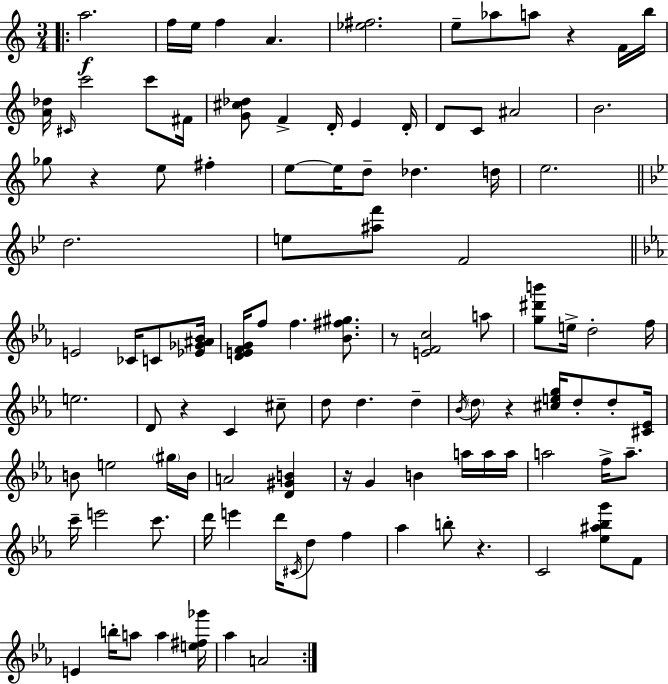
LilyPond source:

{
  \clef treble
  \numericTimeSignature
  \time 3/4
  \key a \minor
  \repeat volta 2 { \bar ".|:" a''2.\f | f''16 e''16 f''4 a'4. | <ees'' fis''>2. | e''8-- aes''8 a''8 r4 f'16 b''16 | \break <a' des''>16 \grace { cis'16 } c'''2 c'''8 fis'16 | <g' cis'' des''>8 f'4-> d'16-. e'4 d'16-. | d'8 c'8 ais'2 | b'2. | \break ges''8 r4 e''8 fis''4-. | e''8~ e''16 d''8-- des''4. d''16 | e''2. | \bar "||" \break \key bes \major d''2. | e''8 <ais'' f'''>8 f'2 | \bar "||" \break \key ees \major e'2 ces'16 c'8 <ees' ges' ais' bes'>16 | <d' e' f' g'>16 f''8 f''4. <bes' fis'' gis''>8. | r8 <e' f' c''>2 a''8 | <g'' dis''' b'''>8 e''16-> d''2-. f''16 | \break e''2. | d'8 r4 c'4 cis''8-- | d''8 d''4. d''4-- | \acciaccatura { bes'16 } \parenthesize d''8 r4 <cis'' e'' g''>16 d''8-. d''8-. <cis' ees'>16 | \break b'8 e''2 \parenthesize gis''16 b'16 | a'2 <d' gis' b'>4 | r16 g'4 b'4 a''16 a''16 a''16 | a''2 f''16-> a''8.-- | \break c'''16-- e'''2 c'''8. | d'''16 e'''4 d'''16 \acciaccatura { cis'16 } d''8 f''4 | aes''4 b''8-. r4. | c'2 <ees'' ais'' bes'' g'''>8 f'8 | \break e'4 b''16-. a''8 a''4 <e'' fis'' ges'''>16 | aes''4 a'2 | }
}